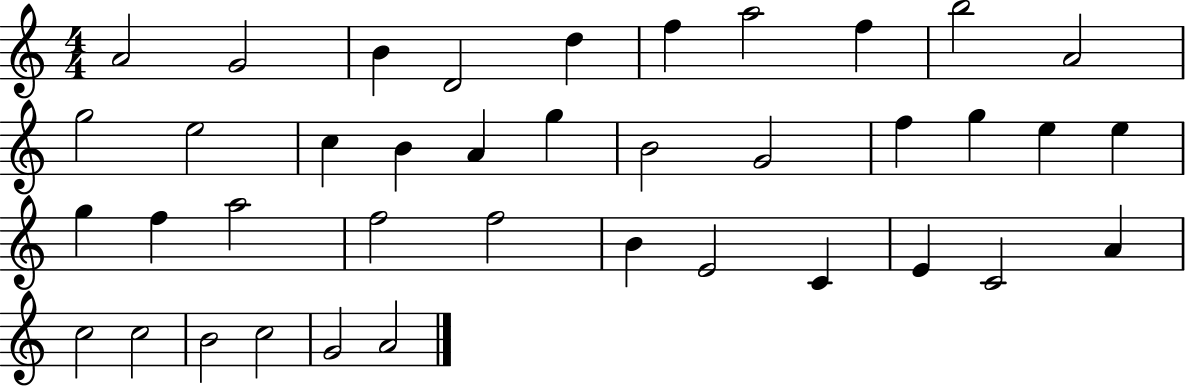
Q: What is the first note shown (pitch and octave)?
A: A4